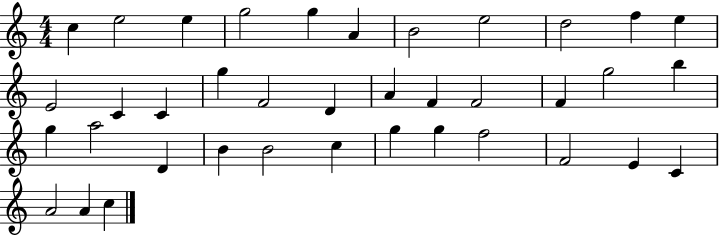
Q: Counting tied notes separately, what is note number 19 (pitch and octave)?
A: F4